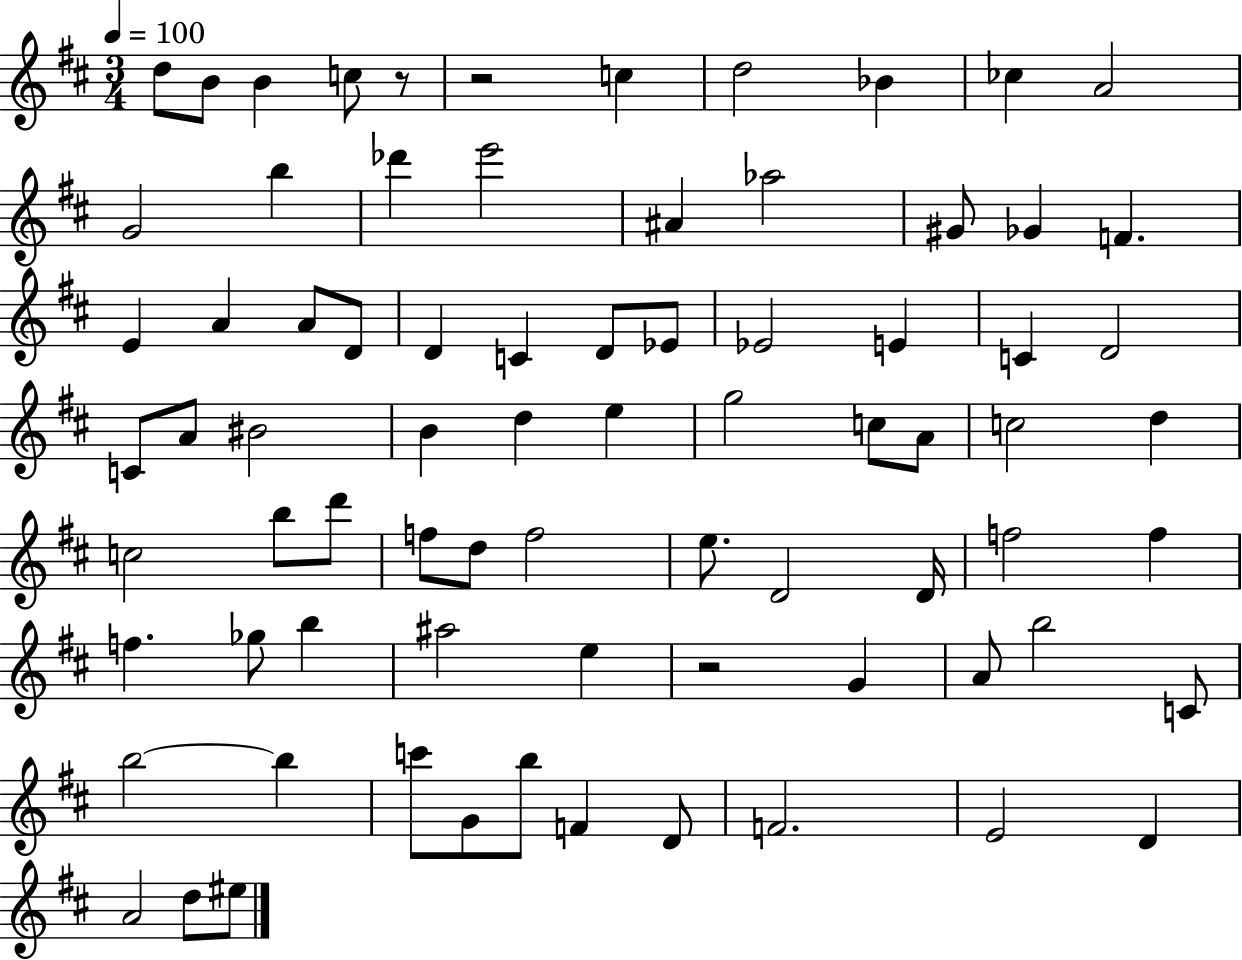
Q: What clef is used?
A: treble